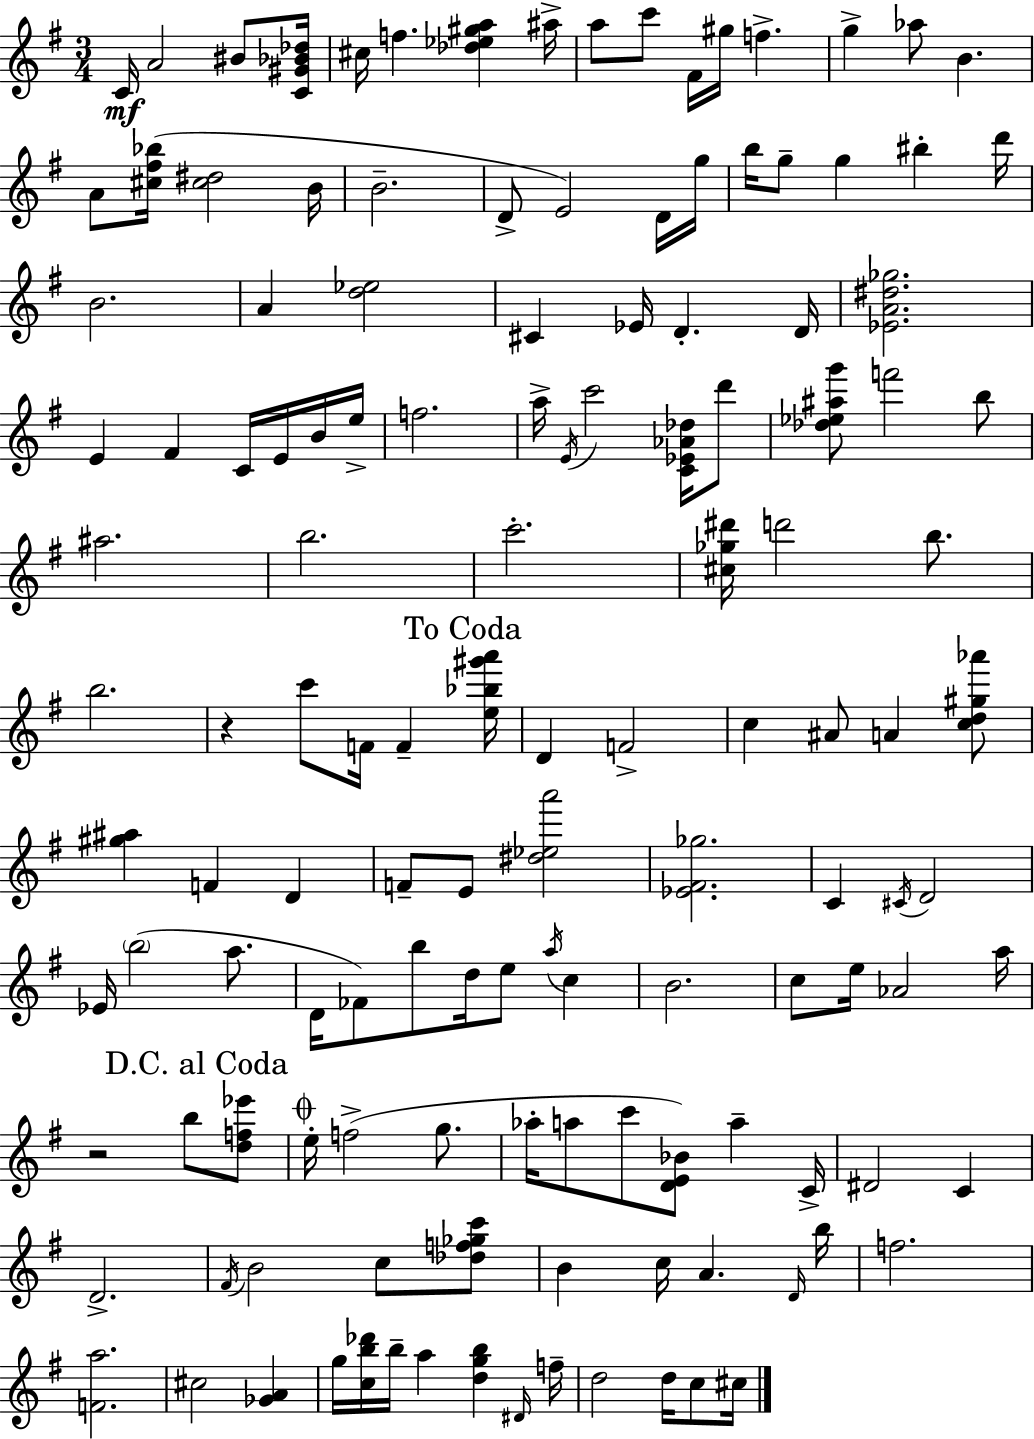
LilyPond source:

{
  \clef treble
  \numericTimeSignature
  \time 3/4
  \key g \major
  c'16\mf a'2 bis'8 <c' gis' bes' des''>16 | cis''16 f''4. <des'' ees'' gis'' a''>4 ais''16-> | a''8 c'''8 fis'16 gis''16 f''4.-> | g''4-> aes''8 b'4. | \break a'8 <cis'' fis'' bes''>16( <cis'' dis''>2 b'16 | b'2.-- | d'8-> e'2) d'16 g''16 | b''16 g''8-- g''4 bis''4-. d'''16 | \break b'2. | a'4 <d'' ees''>2 | cis'4 ees'16 d'4.-. d'16 | <ees' a' dis'' ges''>2. | \break e'4 fis'4 c'16 e'16 b'16 e''16-> | f''2. | a''16-> \acciaccatura { e'16 } c'''2 <c' ees' aes' des''>16 d'''8 | <des'' ees'' ais'' g'''>8 f'''2 b''8 | \break ais''2. | b''2. | c'''2.-. | <cis'' ges'' dis'''>16 d'''2 b''8. | \break b''2. | r4 c'''8 f'16 f'4-- <e'' bes'' gis''' a'''>16 | \once \override Score.RehearsalMark.break-visibility = #begin-of-line-invisible \once \override Score.RehearsalMark.self-alignment-X = #RIGHT \mark "To Coda" d'4 f'2-> | c''4 ais'8 a'4 <c'' d'' gis'' aes'''>8 | \break <gis'' ais''>4 f'4 d'4 | f'8-- e'8 <dis'' ees'' a'''>2 | <ees' fis' ges''>2. | c'4 \acciaccatura { cis'16 } d'2 | \break ees'16 \parenthesize b''2( a''8. | d'16 fes'8) b''8 d''16 e''8 \acciaccatura { a''16 } c''4 | b'2. | c''8 e''16 aes'2 a''16 | \break r2 b''8 <d'' f'' ees'''>8 | \once \override Score.RehearsalMark.break-visibility = #begin-of-line-invisible \once \override Score.RehearsalMark.self-alignment-X = #RIGHT \mark "D.C. al Coda" <>^\markup { \musicglyph "scripts.coda" } e''16-. f''2->( g''8. | aes''16-. a''8 c'''8 <d' e' bes'>8) a''4-- c'16-> | dis'2 c'4 | \break d'2.-> | \acciaccatura { fis'16 } b'2 c''8 <des'' f'' ges'' c'''>8 | b'4 c''16 a'4. \grace { d'16 } b''16 | f''2. | \break <f' a''>2. | cis''2 <ges' a'>4 | g''16 <c'' b'' des'''>16 b''16-- a''4 <d'' g'' b''>4 \grace { dis'16 } f''16-- | d''2 d''16 c''8 cis''16 | \break \bar "|."
}